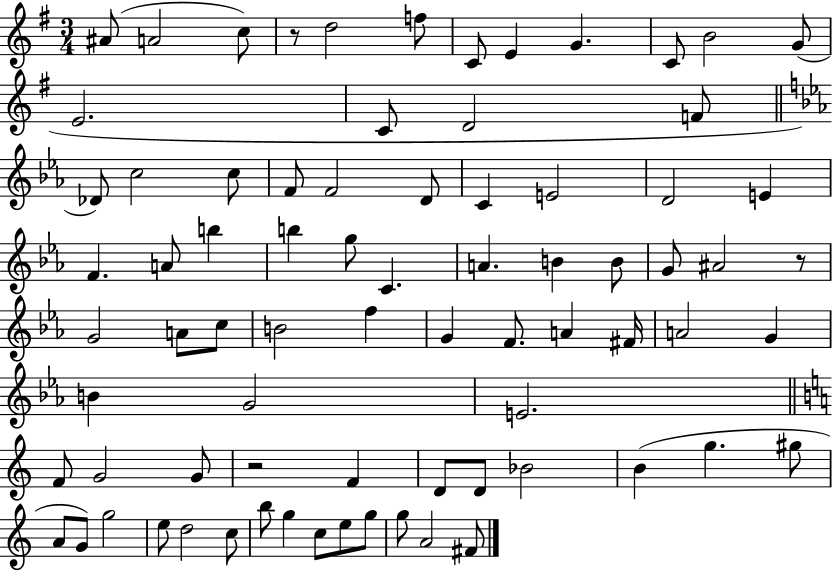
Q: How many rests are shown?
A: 3